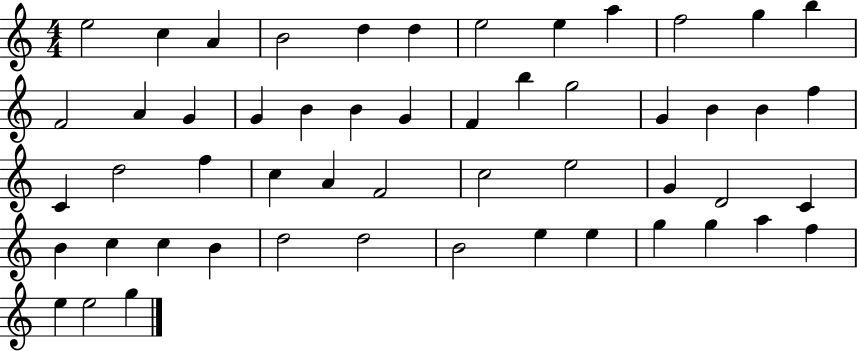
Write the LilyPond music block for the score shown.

{
  \clef treble
  \numericTimeSignature
  \time 4/4
  \key c \major
  e''2 c''4 a'4 | b'2 d''4 d''4 | e''2 e''4 a''4 | f''2 g''4 b''4 | \break f'2 a'4 g'4 | g'4 b'4 b'4 g'4 | f'4 b''4 g''2 | g'4 b'4 b'4 f''4 | \break c'4 d''2 f''4 | c''4 a'4 f'2 | c''2 e''2 | g'4 d'2 c'4 | \break b'4 c''4 c''4 b'4 | d''2 d''2 | b'2 e''4 e''4 | g''4 g''4 a''4 f''4 | \break e''4 e''2 g''4 | \bar "|."
}